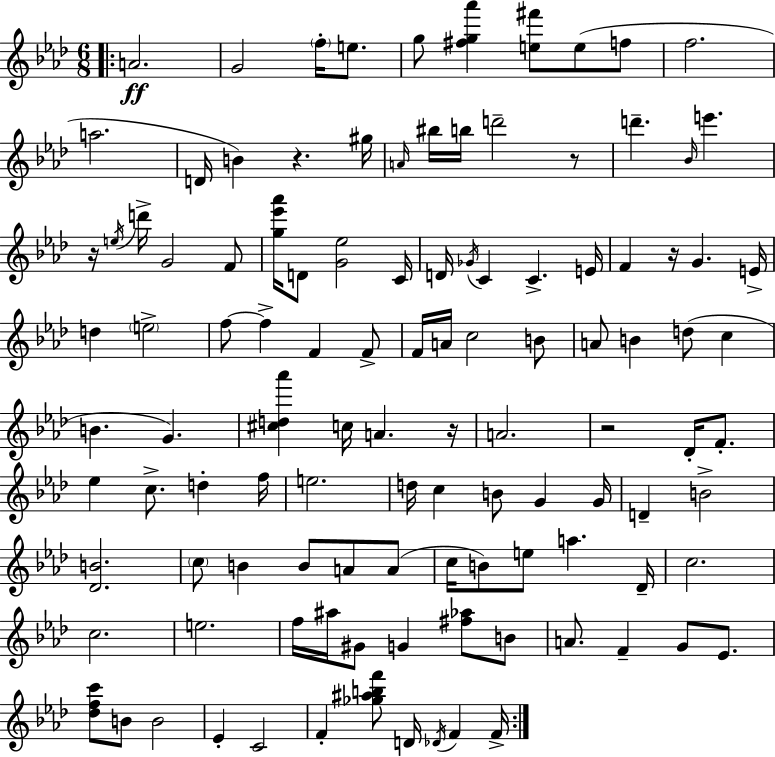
X:1
T:
M:6/8
L:1/8
K:Ab
|: !ff!=A6 | G4 .f/2 =e3/2 | g [^fga']2 [=e^f'] (=e =f | f6 |
=a6 | =D/2 =B2) z3 ^g/2 | {=A/2} ^b/2 =b/2 !tenuto!=d'4 z | !tenuto!=d'3 {B/2} =e'3 |
z/2 {/=e/2} !accent!=d'/2 G4 F | [ge'a']/2 =D [Ge]4 C/2 | =D/2 {/_G/2} C2 !accent!C3 =E/2 | F2 z/2 G3 !accent!=E/2 |
=d2 !accent!=e4 | f- !accent!f2 F2 !accent!F | F/2 =A/2 c4 =B | =A =B2 (=d c2 |
=B3 G3) | [^c=da']2 =c/2 =A3 z/2 | =A6 | z4 .D/2 .F3/2 |
e2 !accent!c3/2 .=d2 f/2 | =e6 | =d/2 c2 =B G2 G/2 | !tenuto!=D2 !accent!=B4 |
[D=B]6 | c =B2 =B =A (=A | c/2 =B) =e =a3 !tenuto!D/2 | c6 |
c6 | =e6 | f/2 ^a/2 ^G =G2 [^f_a] =B | =A3/2 !tenuto!F2 G E3/2 |
[dfc'] =B =B4 | .E2 C4 | .F2 [_g^a=bf'] =D/2 {/_D/2} F2 !accent!F/2 :|